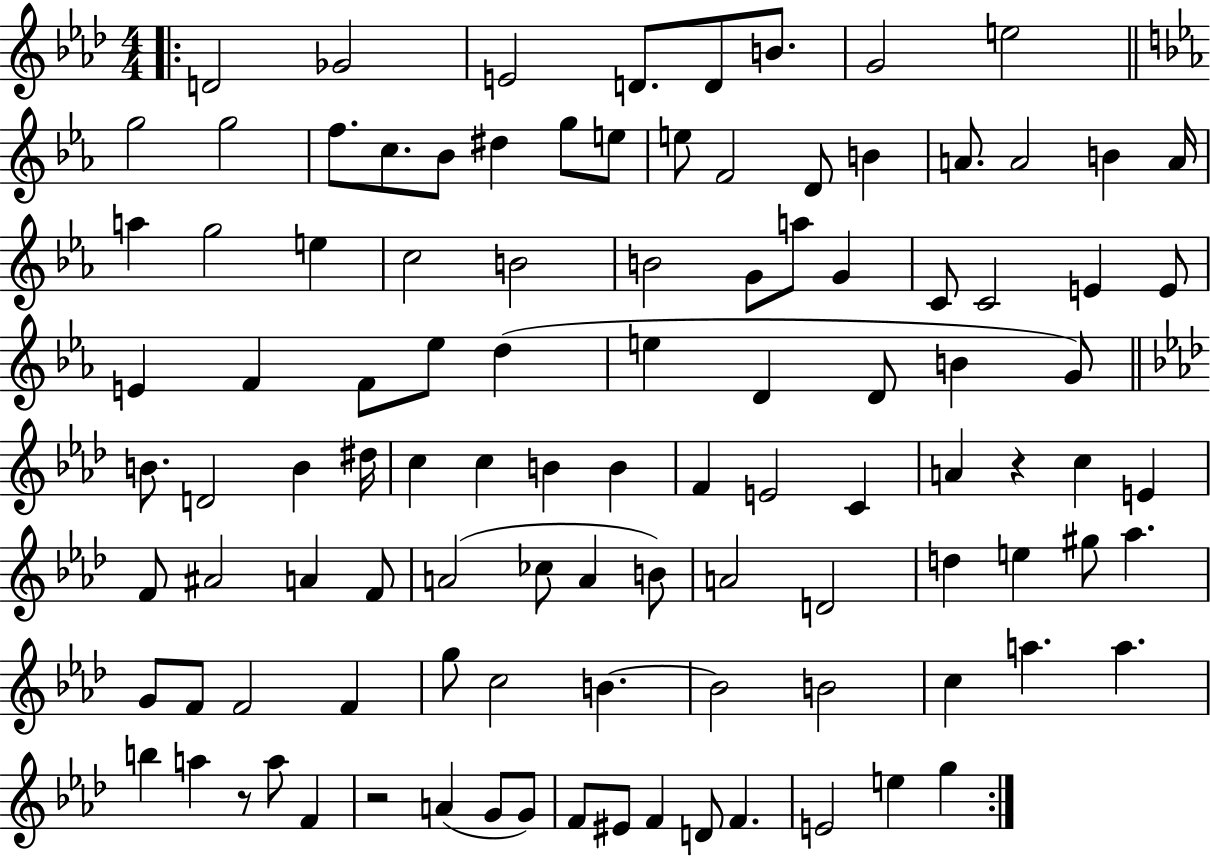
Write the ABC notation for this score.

X:1
T:
M:4/4
L:1/8
K:Ab
|: =D4 _G4 | =E4 =D3/2 =D =B3/2 | G4 =e4 ||
K:Eb
g4 g4 | f3/2 c3/2 B ^d2 g =e | =e F4 D =B2 | =A3/2 =A4 =B2 =A/2 |
=a2 g4 =e2 | c4 =B4 | =B4 G =a G2 | C C4 =E2 =E |
=E2 F2 F _e (d2 | =e2 D2 D =B2 G) ||
K:Fm
=B3/2 =D4 =B2 ^d/2 | c2 c2 =B2 =B2 | F2 =E4 C2 | =A2 z2 c2 =E2 |
F ^A4 =A2 F | (=A4 _c =A2 =B) | =A4 =D4 | =d2 =e2 ^g a3 |
G F F4 F2 | g c4 =B3- | =B4 =B4 | c2 =a3 =a3 |
=b2 =a2 z =a F2 | z4 (=A2 G G) | F ^E F2 =D F3 | =E4 =e2 g2 :|